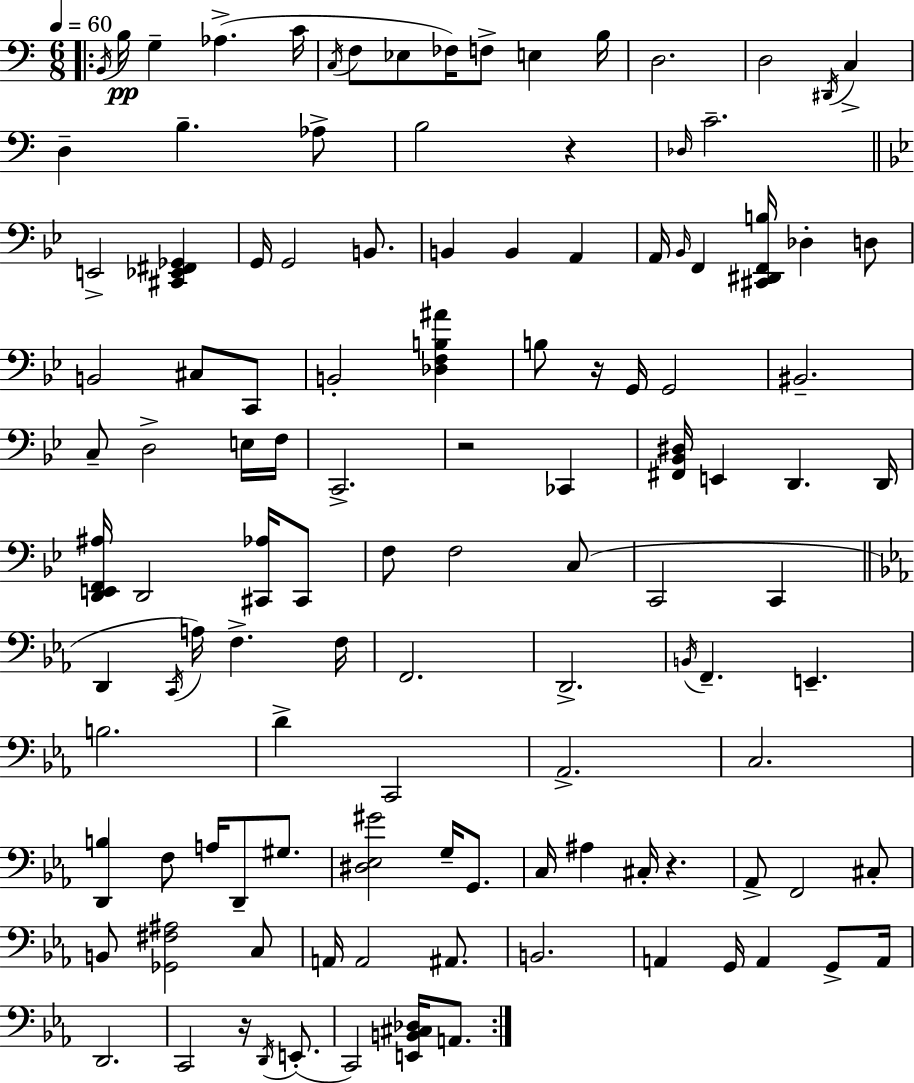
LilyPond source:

{
  \clef bass
  \numericTimeSignature
  \time 6/8
  \key a \minor
  \tempo 4 = 60
  \repeat volta 2 { \bar ".|:" \acciaccatura { b,16 }\pp b16 g4-- aes4.->( c'16 | \acciaccatura { c16 } f8 ees8 fes16) f8-> e4 b16 | d2. | d2 \acciaccatura { dis,16 } c4-> | \break d4-- b4.-- aes8-> | b2 r4 | \grace { des16 } c'2.-- | \bar "||" \break \key bes \major e,2-> <cis, ees, fis, ges,>4 | g,16 g,2 b,8. | b,4 b,4 a,4 | a,16 \grace { bes,16 } f,4 <cis, dis, f, b>16 des4-. d8 | \break b,2 cis8 c,8 | b,2-. <des f b ais'>4 | b8 r16 g,16 g,2 | bis,2.-- | \break c8-- d2-> e16 f16 | c,2.-> | r2 ces,4 | <fis, bes, dis>16 e,4 d,4. d,16 | \break <d, e, f, ais>16 d,2 <cis, aes>16 cis,8 | f8 f2 c8( | c,2 c,4 | \bar "||" \break \key ees \major d,4 \acciaccatura { c,16 } a16) f4.-> f16 | f,2. | d,2.-> | \acciaccatura { b,16 } f,4.-- e,4.-- | \break b2. | d'4-> c,2 | aes,2.-> | c2. | \break <d, b>4 f8 a16 d,8-- gis8. | <dis ees gis'>2 g16-- g,8. | c16 ais4 cis16-. r4. | aes,8-> f,2 cis8-. | \break b,8 <ges, fis ais>2 c8 | a,16 a,2 ais,8. | b,2. | a,4 g,16 a,4 g,8-> a,16 | \break d,2. | c,2 r16 \acciaccatura { d,16 }( e,8.-. | c,2) <e, b, cis des>16 a,8. | }
}